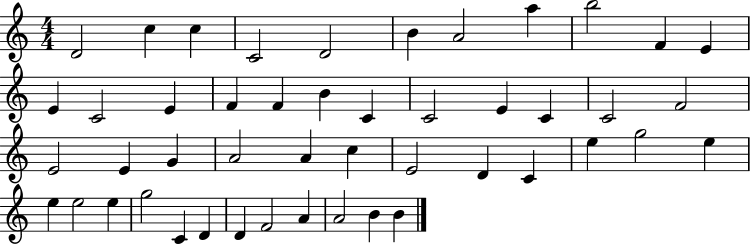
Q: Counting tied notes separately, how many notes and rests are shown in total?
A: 47